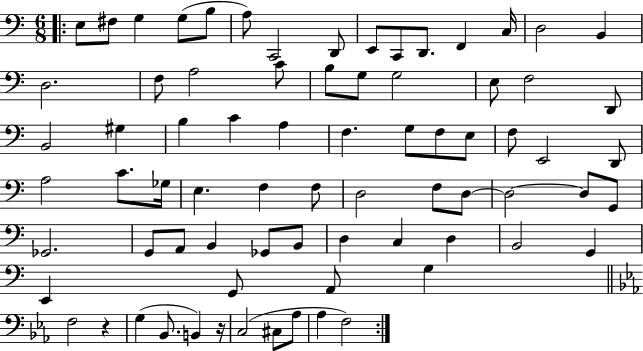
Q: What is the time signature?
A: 6/8